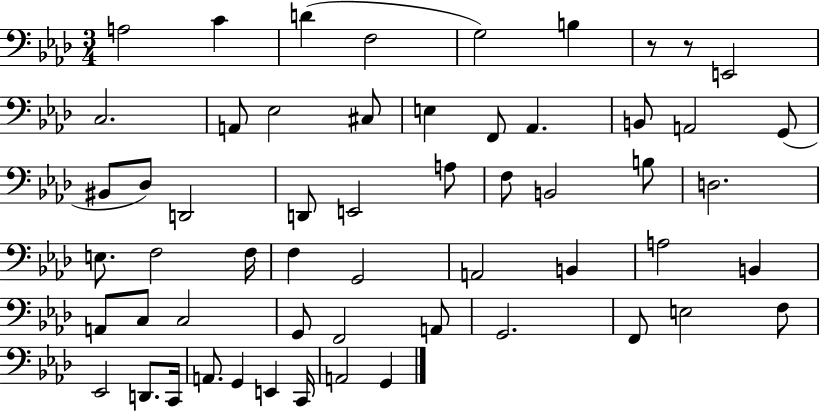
A3/h C4/q D4/q F3/h G3/h B3/q R/e R/e E2/h C3/h. A2/e Eb3/h C#3/e E3/q F2/e Ab2/q. B2/e A2/h G2/e B#2/e Db3/e D2/h D2/e E2/h A3/e F3/e B2/h B3/e D3/h. E3/e. F3/h F3/s F3/q G2/h A2/h B2/q A3/h B2/q A2/e C3/e C3/h G2/e F2/h A2/e G2/h. F2/e E3/h F3/e Eb2/h D2/e. C2/s A2/e. G2/q E2/q C2/s A2/h G2/q